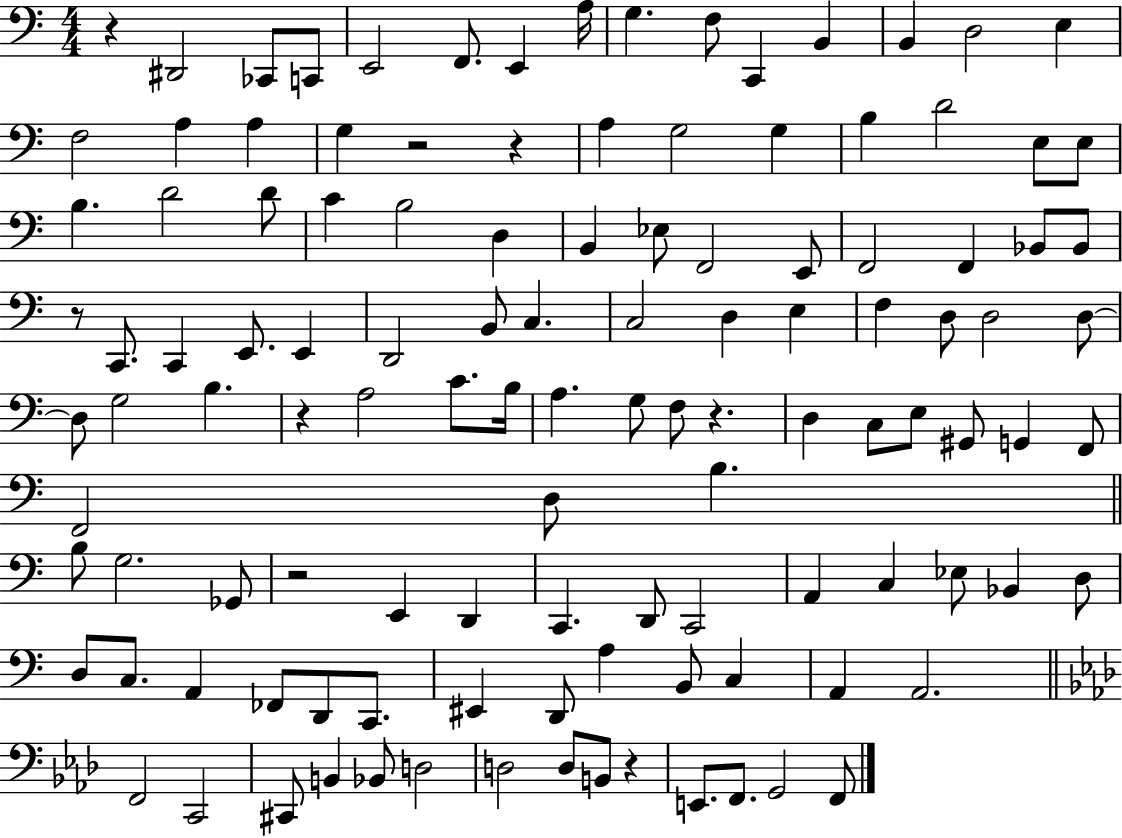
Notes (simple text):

R/q D#2/h Cb2/e C2/e E2/h F2/e. E2/q A3/s G3/q. F3/e C2/q B2/q B2/q D3/h E3/q F3/h A3/q A3/q G3/q R/h R/q A3/q G3/h G3/q B3/q D4/h E3/e E3/e B3/q. D4/h D4/e C4/q B3/h D3/q B2/q Eb3/e F2/h E2/e F2/h F2/q Bb2/e Bb2/e R/e C2/e. C2/q E2/e. E2/q D2/h B2/e C3/q. C3/h D3/q E3/q F3/q D3/e D3/h D3/e D3/e G3/h B3/q. R/q A3/h C4/e. B3/s A3/q. G3/e F3/e R/q. D3/q C3/e E3/e G#2/e G2/q F2/e F2/h D3/e B3/q. B3/e G3/h. Gb2/e R/h E2/q D2/q C2/q. D2/e C2/h A2/q C3/q Eb3/e Bb2/q D3/e D3/e C3/e. A2/q Fb2/e D2/e C2/e. E#2/q D2/e A3/q B2/e C3/q A2/q A2/h. F2/h C2/h C#2/e B2/q Bb2/e D3/h D3/h D3/e B2/e R/q E2/e. F2/e. G2/h F2/e